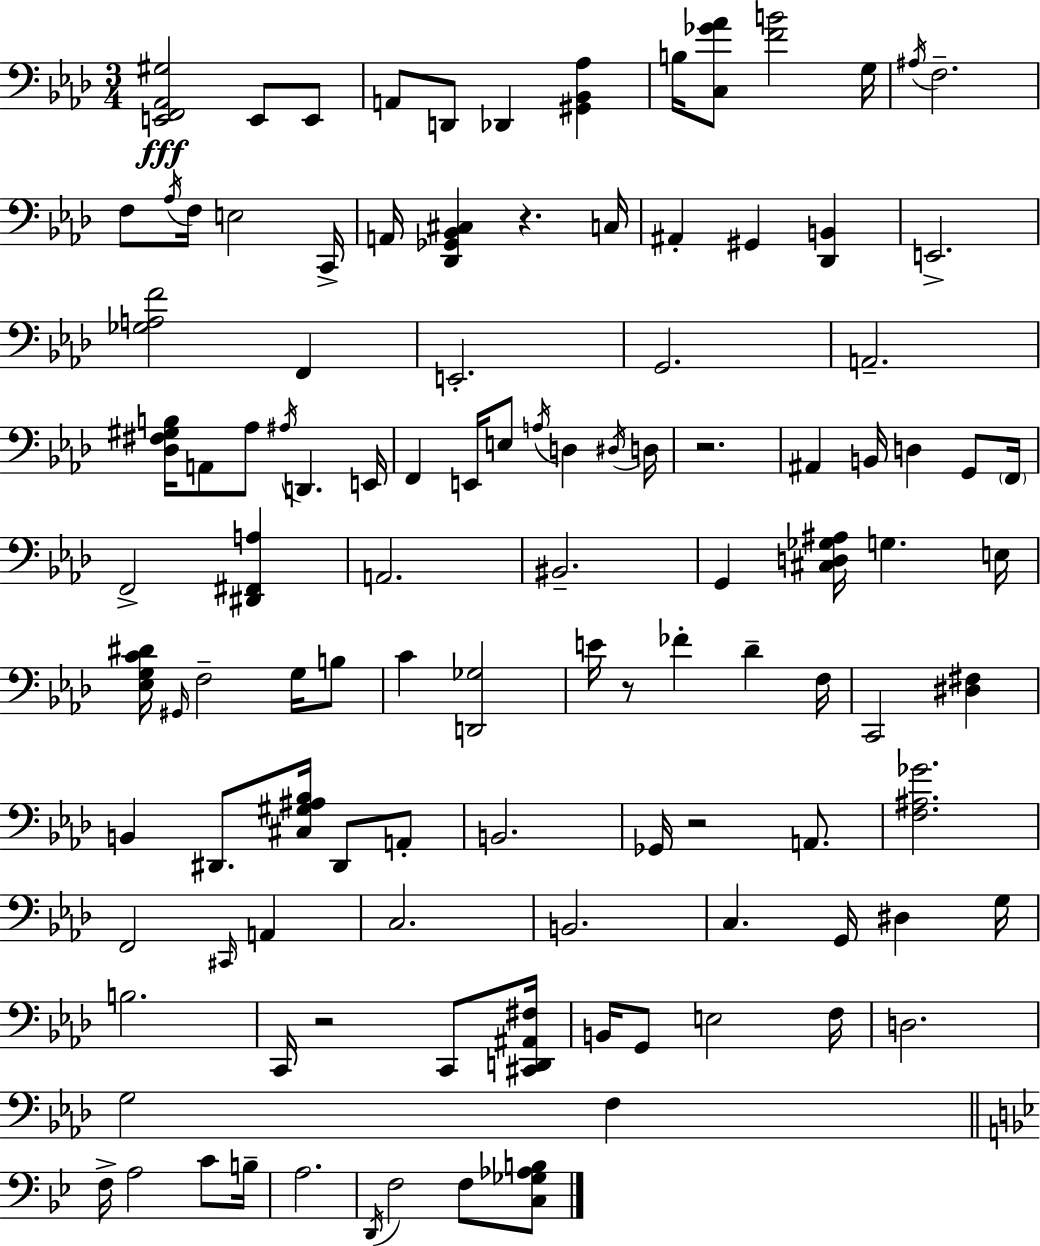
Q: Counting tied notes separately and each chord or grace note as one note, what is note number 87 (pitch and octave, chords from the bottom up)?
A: G3